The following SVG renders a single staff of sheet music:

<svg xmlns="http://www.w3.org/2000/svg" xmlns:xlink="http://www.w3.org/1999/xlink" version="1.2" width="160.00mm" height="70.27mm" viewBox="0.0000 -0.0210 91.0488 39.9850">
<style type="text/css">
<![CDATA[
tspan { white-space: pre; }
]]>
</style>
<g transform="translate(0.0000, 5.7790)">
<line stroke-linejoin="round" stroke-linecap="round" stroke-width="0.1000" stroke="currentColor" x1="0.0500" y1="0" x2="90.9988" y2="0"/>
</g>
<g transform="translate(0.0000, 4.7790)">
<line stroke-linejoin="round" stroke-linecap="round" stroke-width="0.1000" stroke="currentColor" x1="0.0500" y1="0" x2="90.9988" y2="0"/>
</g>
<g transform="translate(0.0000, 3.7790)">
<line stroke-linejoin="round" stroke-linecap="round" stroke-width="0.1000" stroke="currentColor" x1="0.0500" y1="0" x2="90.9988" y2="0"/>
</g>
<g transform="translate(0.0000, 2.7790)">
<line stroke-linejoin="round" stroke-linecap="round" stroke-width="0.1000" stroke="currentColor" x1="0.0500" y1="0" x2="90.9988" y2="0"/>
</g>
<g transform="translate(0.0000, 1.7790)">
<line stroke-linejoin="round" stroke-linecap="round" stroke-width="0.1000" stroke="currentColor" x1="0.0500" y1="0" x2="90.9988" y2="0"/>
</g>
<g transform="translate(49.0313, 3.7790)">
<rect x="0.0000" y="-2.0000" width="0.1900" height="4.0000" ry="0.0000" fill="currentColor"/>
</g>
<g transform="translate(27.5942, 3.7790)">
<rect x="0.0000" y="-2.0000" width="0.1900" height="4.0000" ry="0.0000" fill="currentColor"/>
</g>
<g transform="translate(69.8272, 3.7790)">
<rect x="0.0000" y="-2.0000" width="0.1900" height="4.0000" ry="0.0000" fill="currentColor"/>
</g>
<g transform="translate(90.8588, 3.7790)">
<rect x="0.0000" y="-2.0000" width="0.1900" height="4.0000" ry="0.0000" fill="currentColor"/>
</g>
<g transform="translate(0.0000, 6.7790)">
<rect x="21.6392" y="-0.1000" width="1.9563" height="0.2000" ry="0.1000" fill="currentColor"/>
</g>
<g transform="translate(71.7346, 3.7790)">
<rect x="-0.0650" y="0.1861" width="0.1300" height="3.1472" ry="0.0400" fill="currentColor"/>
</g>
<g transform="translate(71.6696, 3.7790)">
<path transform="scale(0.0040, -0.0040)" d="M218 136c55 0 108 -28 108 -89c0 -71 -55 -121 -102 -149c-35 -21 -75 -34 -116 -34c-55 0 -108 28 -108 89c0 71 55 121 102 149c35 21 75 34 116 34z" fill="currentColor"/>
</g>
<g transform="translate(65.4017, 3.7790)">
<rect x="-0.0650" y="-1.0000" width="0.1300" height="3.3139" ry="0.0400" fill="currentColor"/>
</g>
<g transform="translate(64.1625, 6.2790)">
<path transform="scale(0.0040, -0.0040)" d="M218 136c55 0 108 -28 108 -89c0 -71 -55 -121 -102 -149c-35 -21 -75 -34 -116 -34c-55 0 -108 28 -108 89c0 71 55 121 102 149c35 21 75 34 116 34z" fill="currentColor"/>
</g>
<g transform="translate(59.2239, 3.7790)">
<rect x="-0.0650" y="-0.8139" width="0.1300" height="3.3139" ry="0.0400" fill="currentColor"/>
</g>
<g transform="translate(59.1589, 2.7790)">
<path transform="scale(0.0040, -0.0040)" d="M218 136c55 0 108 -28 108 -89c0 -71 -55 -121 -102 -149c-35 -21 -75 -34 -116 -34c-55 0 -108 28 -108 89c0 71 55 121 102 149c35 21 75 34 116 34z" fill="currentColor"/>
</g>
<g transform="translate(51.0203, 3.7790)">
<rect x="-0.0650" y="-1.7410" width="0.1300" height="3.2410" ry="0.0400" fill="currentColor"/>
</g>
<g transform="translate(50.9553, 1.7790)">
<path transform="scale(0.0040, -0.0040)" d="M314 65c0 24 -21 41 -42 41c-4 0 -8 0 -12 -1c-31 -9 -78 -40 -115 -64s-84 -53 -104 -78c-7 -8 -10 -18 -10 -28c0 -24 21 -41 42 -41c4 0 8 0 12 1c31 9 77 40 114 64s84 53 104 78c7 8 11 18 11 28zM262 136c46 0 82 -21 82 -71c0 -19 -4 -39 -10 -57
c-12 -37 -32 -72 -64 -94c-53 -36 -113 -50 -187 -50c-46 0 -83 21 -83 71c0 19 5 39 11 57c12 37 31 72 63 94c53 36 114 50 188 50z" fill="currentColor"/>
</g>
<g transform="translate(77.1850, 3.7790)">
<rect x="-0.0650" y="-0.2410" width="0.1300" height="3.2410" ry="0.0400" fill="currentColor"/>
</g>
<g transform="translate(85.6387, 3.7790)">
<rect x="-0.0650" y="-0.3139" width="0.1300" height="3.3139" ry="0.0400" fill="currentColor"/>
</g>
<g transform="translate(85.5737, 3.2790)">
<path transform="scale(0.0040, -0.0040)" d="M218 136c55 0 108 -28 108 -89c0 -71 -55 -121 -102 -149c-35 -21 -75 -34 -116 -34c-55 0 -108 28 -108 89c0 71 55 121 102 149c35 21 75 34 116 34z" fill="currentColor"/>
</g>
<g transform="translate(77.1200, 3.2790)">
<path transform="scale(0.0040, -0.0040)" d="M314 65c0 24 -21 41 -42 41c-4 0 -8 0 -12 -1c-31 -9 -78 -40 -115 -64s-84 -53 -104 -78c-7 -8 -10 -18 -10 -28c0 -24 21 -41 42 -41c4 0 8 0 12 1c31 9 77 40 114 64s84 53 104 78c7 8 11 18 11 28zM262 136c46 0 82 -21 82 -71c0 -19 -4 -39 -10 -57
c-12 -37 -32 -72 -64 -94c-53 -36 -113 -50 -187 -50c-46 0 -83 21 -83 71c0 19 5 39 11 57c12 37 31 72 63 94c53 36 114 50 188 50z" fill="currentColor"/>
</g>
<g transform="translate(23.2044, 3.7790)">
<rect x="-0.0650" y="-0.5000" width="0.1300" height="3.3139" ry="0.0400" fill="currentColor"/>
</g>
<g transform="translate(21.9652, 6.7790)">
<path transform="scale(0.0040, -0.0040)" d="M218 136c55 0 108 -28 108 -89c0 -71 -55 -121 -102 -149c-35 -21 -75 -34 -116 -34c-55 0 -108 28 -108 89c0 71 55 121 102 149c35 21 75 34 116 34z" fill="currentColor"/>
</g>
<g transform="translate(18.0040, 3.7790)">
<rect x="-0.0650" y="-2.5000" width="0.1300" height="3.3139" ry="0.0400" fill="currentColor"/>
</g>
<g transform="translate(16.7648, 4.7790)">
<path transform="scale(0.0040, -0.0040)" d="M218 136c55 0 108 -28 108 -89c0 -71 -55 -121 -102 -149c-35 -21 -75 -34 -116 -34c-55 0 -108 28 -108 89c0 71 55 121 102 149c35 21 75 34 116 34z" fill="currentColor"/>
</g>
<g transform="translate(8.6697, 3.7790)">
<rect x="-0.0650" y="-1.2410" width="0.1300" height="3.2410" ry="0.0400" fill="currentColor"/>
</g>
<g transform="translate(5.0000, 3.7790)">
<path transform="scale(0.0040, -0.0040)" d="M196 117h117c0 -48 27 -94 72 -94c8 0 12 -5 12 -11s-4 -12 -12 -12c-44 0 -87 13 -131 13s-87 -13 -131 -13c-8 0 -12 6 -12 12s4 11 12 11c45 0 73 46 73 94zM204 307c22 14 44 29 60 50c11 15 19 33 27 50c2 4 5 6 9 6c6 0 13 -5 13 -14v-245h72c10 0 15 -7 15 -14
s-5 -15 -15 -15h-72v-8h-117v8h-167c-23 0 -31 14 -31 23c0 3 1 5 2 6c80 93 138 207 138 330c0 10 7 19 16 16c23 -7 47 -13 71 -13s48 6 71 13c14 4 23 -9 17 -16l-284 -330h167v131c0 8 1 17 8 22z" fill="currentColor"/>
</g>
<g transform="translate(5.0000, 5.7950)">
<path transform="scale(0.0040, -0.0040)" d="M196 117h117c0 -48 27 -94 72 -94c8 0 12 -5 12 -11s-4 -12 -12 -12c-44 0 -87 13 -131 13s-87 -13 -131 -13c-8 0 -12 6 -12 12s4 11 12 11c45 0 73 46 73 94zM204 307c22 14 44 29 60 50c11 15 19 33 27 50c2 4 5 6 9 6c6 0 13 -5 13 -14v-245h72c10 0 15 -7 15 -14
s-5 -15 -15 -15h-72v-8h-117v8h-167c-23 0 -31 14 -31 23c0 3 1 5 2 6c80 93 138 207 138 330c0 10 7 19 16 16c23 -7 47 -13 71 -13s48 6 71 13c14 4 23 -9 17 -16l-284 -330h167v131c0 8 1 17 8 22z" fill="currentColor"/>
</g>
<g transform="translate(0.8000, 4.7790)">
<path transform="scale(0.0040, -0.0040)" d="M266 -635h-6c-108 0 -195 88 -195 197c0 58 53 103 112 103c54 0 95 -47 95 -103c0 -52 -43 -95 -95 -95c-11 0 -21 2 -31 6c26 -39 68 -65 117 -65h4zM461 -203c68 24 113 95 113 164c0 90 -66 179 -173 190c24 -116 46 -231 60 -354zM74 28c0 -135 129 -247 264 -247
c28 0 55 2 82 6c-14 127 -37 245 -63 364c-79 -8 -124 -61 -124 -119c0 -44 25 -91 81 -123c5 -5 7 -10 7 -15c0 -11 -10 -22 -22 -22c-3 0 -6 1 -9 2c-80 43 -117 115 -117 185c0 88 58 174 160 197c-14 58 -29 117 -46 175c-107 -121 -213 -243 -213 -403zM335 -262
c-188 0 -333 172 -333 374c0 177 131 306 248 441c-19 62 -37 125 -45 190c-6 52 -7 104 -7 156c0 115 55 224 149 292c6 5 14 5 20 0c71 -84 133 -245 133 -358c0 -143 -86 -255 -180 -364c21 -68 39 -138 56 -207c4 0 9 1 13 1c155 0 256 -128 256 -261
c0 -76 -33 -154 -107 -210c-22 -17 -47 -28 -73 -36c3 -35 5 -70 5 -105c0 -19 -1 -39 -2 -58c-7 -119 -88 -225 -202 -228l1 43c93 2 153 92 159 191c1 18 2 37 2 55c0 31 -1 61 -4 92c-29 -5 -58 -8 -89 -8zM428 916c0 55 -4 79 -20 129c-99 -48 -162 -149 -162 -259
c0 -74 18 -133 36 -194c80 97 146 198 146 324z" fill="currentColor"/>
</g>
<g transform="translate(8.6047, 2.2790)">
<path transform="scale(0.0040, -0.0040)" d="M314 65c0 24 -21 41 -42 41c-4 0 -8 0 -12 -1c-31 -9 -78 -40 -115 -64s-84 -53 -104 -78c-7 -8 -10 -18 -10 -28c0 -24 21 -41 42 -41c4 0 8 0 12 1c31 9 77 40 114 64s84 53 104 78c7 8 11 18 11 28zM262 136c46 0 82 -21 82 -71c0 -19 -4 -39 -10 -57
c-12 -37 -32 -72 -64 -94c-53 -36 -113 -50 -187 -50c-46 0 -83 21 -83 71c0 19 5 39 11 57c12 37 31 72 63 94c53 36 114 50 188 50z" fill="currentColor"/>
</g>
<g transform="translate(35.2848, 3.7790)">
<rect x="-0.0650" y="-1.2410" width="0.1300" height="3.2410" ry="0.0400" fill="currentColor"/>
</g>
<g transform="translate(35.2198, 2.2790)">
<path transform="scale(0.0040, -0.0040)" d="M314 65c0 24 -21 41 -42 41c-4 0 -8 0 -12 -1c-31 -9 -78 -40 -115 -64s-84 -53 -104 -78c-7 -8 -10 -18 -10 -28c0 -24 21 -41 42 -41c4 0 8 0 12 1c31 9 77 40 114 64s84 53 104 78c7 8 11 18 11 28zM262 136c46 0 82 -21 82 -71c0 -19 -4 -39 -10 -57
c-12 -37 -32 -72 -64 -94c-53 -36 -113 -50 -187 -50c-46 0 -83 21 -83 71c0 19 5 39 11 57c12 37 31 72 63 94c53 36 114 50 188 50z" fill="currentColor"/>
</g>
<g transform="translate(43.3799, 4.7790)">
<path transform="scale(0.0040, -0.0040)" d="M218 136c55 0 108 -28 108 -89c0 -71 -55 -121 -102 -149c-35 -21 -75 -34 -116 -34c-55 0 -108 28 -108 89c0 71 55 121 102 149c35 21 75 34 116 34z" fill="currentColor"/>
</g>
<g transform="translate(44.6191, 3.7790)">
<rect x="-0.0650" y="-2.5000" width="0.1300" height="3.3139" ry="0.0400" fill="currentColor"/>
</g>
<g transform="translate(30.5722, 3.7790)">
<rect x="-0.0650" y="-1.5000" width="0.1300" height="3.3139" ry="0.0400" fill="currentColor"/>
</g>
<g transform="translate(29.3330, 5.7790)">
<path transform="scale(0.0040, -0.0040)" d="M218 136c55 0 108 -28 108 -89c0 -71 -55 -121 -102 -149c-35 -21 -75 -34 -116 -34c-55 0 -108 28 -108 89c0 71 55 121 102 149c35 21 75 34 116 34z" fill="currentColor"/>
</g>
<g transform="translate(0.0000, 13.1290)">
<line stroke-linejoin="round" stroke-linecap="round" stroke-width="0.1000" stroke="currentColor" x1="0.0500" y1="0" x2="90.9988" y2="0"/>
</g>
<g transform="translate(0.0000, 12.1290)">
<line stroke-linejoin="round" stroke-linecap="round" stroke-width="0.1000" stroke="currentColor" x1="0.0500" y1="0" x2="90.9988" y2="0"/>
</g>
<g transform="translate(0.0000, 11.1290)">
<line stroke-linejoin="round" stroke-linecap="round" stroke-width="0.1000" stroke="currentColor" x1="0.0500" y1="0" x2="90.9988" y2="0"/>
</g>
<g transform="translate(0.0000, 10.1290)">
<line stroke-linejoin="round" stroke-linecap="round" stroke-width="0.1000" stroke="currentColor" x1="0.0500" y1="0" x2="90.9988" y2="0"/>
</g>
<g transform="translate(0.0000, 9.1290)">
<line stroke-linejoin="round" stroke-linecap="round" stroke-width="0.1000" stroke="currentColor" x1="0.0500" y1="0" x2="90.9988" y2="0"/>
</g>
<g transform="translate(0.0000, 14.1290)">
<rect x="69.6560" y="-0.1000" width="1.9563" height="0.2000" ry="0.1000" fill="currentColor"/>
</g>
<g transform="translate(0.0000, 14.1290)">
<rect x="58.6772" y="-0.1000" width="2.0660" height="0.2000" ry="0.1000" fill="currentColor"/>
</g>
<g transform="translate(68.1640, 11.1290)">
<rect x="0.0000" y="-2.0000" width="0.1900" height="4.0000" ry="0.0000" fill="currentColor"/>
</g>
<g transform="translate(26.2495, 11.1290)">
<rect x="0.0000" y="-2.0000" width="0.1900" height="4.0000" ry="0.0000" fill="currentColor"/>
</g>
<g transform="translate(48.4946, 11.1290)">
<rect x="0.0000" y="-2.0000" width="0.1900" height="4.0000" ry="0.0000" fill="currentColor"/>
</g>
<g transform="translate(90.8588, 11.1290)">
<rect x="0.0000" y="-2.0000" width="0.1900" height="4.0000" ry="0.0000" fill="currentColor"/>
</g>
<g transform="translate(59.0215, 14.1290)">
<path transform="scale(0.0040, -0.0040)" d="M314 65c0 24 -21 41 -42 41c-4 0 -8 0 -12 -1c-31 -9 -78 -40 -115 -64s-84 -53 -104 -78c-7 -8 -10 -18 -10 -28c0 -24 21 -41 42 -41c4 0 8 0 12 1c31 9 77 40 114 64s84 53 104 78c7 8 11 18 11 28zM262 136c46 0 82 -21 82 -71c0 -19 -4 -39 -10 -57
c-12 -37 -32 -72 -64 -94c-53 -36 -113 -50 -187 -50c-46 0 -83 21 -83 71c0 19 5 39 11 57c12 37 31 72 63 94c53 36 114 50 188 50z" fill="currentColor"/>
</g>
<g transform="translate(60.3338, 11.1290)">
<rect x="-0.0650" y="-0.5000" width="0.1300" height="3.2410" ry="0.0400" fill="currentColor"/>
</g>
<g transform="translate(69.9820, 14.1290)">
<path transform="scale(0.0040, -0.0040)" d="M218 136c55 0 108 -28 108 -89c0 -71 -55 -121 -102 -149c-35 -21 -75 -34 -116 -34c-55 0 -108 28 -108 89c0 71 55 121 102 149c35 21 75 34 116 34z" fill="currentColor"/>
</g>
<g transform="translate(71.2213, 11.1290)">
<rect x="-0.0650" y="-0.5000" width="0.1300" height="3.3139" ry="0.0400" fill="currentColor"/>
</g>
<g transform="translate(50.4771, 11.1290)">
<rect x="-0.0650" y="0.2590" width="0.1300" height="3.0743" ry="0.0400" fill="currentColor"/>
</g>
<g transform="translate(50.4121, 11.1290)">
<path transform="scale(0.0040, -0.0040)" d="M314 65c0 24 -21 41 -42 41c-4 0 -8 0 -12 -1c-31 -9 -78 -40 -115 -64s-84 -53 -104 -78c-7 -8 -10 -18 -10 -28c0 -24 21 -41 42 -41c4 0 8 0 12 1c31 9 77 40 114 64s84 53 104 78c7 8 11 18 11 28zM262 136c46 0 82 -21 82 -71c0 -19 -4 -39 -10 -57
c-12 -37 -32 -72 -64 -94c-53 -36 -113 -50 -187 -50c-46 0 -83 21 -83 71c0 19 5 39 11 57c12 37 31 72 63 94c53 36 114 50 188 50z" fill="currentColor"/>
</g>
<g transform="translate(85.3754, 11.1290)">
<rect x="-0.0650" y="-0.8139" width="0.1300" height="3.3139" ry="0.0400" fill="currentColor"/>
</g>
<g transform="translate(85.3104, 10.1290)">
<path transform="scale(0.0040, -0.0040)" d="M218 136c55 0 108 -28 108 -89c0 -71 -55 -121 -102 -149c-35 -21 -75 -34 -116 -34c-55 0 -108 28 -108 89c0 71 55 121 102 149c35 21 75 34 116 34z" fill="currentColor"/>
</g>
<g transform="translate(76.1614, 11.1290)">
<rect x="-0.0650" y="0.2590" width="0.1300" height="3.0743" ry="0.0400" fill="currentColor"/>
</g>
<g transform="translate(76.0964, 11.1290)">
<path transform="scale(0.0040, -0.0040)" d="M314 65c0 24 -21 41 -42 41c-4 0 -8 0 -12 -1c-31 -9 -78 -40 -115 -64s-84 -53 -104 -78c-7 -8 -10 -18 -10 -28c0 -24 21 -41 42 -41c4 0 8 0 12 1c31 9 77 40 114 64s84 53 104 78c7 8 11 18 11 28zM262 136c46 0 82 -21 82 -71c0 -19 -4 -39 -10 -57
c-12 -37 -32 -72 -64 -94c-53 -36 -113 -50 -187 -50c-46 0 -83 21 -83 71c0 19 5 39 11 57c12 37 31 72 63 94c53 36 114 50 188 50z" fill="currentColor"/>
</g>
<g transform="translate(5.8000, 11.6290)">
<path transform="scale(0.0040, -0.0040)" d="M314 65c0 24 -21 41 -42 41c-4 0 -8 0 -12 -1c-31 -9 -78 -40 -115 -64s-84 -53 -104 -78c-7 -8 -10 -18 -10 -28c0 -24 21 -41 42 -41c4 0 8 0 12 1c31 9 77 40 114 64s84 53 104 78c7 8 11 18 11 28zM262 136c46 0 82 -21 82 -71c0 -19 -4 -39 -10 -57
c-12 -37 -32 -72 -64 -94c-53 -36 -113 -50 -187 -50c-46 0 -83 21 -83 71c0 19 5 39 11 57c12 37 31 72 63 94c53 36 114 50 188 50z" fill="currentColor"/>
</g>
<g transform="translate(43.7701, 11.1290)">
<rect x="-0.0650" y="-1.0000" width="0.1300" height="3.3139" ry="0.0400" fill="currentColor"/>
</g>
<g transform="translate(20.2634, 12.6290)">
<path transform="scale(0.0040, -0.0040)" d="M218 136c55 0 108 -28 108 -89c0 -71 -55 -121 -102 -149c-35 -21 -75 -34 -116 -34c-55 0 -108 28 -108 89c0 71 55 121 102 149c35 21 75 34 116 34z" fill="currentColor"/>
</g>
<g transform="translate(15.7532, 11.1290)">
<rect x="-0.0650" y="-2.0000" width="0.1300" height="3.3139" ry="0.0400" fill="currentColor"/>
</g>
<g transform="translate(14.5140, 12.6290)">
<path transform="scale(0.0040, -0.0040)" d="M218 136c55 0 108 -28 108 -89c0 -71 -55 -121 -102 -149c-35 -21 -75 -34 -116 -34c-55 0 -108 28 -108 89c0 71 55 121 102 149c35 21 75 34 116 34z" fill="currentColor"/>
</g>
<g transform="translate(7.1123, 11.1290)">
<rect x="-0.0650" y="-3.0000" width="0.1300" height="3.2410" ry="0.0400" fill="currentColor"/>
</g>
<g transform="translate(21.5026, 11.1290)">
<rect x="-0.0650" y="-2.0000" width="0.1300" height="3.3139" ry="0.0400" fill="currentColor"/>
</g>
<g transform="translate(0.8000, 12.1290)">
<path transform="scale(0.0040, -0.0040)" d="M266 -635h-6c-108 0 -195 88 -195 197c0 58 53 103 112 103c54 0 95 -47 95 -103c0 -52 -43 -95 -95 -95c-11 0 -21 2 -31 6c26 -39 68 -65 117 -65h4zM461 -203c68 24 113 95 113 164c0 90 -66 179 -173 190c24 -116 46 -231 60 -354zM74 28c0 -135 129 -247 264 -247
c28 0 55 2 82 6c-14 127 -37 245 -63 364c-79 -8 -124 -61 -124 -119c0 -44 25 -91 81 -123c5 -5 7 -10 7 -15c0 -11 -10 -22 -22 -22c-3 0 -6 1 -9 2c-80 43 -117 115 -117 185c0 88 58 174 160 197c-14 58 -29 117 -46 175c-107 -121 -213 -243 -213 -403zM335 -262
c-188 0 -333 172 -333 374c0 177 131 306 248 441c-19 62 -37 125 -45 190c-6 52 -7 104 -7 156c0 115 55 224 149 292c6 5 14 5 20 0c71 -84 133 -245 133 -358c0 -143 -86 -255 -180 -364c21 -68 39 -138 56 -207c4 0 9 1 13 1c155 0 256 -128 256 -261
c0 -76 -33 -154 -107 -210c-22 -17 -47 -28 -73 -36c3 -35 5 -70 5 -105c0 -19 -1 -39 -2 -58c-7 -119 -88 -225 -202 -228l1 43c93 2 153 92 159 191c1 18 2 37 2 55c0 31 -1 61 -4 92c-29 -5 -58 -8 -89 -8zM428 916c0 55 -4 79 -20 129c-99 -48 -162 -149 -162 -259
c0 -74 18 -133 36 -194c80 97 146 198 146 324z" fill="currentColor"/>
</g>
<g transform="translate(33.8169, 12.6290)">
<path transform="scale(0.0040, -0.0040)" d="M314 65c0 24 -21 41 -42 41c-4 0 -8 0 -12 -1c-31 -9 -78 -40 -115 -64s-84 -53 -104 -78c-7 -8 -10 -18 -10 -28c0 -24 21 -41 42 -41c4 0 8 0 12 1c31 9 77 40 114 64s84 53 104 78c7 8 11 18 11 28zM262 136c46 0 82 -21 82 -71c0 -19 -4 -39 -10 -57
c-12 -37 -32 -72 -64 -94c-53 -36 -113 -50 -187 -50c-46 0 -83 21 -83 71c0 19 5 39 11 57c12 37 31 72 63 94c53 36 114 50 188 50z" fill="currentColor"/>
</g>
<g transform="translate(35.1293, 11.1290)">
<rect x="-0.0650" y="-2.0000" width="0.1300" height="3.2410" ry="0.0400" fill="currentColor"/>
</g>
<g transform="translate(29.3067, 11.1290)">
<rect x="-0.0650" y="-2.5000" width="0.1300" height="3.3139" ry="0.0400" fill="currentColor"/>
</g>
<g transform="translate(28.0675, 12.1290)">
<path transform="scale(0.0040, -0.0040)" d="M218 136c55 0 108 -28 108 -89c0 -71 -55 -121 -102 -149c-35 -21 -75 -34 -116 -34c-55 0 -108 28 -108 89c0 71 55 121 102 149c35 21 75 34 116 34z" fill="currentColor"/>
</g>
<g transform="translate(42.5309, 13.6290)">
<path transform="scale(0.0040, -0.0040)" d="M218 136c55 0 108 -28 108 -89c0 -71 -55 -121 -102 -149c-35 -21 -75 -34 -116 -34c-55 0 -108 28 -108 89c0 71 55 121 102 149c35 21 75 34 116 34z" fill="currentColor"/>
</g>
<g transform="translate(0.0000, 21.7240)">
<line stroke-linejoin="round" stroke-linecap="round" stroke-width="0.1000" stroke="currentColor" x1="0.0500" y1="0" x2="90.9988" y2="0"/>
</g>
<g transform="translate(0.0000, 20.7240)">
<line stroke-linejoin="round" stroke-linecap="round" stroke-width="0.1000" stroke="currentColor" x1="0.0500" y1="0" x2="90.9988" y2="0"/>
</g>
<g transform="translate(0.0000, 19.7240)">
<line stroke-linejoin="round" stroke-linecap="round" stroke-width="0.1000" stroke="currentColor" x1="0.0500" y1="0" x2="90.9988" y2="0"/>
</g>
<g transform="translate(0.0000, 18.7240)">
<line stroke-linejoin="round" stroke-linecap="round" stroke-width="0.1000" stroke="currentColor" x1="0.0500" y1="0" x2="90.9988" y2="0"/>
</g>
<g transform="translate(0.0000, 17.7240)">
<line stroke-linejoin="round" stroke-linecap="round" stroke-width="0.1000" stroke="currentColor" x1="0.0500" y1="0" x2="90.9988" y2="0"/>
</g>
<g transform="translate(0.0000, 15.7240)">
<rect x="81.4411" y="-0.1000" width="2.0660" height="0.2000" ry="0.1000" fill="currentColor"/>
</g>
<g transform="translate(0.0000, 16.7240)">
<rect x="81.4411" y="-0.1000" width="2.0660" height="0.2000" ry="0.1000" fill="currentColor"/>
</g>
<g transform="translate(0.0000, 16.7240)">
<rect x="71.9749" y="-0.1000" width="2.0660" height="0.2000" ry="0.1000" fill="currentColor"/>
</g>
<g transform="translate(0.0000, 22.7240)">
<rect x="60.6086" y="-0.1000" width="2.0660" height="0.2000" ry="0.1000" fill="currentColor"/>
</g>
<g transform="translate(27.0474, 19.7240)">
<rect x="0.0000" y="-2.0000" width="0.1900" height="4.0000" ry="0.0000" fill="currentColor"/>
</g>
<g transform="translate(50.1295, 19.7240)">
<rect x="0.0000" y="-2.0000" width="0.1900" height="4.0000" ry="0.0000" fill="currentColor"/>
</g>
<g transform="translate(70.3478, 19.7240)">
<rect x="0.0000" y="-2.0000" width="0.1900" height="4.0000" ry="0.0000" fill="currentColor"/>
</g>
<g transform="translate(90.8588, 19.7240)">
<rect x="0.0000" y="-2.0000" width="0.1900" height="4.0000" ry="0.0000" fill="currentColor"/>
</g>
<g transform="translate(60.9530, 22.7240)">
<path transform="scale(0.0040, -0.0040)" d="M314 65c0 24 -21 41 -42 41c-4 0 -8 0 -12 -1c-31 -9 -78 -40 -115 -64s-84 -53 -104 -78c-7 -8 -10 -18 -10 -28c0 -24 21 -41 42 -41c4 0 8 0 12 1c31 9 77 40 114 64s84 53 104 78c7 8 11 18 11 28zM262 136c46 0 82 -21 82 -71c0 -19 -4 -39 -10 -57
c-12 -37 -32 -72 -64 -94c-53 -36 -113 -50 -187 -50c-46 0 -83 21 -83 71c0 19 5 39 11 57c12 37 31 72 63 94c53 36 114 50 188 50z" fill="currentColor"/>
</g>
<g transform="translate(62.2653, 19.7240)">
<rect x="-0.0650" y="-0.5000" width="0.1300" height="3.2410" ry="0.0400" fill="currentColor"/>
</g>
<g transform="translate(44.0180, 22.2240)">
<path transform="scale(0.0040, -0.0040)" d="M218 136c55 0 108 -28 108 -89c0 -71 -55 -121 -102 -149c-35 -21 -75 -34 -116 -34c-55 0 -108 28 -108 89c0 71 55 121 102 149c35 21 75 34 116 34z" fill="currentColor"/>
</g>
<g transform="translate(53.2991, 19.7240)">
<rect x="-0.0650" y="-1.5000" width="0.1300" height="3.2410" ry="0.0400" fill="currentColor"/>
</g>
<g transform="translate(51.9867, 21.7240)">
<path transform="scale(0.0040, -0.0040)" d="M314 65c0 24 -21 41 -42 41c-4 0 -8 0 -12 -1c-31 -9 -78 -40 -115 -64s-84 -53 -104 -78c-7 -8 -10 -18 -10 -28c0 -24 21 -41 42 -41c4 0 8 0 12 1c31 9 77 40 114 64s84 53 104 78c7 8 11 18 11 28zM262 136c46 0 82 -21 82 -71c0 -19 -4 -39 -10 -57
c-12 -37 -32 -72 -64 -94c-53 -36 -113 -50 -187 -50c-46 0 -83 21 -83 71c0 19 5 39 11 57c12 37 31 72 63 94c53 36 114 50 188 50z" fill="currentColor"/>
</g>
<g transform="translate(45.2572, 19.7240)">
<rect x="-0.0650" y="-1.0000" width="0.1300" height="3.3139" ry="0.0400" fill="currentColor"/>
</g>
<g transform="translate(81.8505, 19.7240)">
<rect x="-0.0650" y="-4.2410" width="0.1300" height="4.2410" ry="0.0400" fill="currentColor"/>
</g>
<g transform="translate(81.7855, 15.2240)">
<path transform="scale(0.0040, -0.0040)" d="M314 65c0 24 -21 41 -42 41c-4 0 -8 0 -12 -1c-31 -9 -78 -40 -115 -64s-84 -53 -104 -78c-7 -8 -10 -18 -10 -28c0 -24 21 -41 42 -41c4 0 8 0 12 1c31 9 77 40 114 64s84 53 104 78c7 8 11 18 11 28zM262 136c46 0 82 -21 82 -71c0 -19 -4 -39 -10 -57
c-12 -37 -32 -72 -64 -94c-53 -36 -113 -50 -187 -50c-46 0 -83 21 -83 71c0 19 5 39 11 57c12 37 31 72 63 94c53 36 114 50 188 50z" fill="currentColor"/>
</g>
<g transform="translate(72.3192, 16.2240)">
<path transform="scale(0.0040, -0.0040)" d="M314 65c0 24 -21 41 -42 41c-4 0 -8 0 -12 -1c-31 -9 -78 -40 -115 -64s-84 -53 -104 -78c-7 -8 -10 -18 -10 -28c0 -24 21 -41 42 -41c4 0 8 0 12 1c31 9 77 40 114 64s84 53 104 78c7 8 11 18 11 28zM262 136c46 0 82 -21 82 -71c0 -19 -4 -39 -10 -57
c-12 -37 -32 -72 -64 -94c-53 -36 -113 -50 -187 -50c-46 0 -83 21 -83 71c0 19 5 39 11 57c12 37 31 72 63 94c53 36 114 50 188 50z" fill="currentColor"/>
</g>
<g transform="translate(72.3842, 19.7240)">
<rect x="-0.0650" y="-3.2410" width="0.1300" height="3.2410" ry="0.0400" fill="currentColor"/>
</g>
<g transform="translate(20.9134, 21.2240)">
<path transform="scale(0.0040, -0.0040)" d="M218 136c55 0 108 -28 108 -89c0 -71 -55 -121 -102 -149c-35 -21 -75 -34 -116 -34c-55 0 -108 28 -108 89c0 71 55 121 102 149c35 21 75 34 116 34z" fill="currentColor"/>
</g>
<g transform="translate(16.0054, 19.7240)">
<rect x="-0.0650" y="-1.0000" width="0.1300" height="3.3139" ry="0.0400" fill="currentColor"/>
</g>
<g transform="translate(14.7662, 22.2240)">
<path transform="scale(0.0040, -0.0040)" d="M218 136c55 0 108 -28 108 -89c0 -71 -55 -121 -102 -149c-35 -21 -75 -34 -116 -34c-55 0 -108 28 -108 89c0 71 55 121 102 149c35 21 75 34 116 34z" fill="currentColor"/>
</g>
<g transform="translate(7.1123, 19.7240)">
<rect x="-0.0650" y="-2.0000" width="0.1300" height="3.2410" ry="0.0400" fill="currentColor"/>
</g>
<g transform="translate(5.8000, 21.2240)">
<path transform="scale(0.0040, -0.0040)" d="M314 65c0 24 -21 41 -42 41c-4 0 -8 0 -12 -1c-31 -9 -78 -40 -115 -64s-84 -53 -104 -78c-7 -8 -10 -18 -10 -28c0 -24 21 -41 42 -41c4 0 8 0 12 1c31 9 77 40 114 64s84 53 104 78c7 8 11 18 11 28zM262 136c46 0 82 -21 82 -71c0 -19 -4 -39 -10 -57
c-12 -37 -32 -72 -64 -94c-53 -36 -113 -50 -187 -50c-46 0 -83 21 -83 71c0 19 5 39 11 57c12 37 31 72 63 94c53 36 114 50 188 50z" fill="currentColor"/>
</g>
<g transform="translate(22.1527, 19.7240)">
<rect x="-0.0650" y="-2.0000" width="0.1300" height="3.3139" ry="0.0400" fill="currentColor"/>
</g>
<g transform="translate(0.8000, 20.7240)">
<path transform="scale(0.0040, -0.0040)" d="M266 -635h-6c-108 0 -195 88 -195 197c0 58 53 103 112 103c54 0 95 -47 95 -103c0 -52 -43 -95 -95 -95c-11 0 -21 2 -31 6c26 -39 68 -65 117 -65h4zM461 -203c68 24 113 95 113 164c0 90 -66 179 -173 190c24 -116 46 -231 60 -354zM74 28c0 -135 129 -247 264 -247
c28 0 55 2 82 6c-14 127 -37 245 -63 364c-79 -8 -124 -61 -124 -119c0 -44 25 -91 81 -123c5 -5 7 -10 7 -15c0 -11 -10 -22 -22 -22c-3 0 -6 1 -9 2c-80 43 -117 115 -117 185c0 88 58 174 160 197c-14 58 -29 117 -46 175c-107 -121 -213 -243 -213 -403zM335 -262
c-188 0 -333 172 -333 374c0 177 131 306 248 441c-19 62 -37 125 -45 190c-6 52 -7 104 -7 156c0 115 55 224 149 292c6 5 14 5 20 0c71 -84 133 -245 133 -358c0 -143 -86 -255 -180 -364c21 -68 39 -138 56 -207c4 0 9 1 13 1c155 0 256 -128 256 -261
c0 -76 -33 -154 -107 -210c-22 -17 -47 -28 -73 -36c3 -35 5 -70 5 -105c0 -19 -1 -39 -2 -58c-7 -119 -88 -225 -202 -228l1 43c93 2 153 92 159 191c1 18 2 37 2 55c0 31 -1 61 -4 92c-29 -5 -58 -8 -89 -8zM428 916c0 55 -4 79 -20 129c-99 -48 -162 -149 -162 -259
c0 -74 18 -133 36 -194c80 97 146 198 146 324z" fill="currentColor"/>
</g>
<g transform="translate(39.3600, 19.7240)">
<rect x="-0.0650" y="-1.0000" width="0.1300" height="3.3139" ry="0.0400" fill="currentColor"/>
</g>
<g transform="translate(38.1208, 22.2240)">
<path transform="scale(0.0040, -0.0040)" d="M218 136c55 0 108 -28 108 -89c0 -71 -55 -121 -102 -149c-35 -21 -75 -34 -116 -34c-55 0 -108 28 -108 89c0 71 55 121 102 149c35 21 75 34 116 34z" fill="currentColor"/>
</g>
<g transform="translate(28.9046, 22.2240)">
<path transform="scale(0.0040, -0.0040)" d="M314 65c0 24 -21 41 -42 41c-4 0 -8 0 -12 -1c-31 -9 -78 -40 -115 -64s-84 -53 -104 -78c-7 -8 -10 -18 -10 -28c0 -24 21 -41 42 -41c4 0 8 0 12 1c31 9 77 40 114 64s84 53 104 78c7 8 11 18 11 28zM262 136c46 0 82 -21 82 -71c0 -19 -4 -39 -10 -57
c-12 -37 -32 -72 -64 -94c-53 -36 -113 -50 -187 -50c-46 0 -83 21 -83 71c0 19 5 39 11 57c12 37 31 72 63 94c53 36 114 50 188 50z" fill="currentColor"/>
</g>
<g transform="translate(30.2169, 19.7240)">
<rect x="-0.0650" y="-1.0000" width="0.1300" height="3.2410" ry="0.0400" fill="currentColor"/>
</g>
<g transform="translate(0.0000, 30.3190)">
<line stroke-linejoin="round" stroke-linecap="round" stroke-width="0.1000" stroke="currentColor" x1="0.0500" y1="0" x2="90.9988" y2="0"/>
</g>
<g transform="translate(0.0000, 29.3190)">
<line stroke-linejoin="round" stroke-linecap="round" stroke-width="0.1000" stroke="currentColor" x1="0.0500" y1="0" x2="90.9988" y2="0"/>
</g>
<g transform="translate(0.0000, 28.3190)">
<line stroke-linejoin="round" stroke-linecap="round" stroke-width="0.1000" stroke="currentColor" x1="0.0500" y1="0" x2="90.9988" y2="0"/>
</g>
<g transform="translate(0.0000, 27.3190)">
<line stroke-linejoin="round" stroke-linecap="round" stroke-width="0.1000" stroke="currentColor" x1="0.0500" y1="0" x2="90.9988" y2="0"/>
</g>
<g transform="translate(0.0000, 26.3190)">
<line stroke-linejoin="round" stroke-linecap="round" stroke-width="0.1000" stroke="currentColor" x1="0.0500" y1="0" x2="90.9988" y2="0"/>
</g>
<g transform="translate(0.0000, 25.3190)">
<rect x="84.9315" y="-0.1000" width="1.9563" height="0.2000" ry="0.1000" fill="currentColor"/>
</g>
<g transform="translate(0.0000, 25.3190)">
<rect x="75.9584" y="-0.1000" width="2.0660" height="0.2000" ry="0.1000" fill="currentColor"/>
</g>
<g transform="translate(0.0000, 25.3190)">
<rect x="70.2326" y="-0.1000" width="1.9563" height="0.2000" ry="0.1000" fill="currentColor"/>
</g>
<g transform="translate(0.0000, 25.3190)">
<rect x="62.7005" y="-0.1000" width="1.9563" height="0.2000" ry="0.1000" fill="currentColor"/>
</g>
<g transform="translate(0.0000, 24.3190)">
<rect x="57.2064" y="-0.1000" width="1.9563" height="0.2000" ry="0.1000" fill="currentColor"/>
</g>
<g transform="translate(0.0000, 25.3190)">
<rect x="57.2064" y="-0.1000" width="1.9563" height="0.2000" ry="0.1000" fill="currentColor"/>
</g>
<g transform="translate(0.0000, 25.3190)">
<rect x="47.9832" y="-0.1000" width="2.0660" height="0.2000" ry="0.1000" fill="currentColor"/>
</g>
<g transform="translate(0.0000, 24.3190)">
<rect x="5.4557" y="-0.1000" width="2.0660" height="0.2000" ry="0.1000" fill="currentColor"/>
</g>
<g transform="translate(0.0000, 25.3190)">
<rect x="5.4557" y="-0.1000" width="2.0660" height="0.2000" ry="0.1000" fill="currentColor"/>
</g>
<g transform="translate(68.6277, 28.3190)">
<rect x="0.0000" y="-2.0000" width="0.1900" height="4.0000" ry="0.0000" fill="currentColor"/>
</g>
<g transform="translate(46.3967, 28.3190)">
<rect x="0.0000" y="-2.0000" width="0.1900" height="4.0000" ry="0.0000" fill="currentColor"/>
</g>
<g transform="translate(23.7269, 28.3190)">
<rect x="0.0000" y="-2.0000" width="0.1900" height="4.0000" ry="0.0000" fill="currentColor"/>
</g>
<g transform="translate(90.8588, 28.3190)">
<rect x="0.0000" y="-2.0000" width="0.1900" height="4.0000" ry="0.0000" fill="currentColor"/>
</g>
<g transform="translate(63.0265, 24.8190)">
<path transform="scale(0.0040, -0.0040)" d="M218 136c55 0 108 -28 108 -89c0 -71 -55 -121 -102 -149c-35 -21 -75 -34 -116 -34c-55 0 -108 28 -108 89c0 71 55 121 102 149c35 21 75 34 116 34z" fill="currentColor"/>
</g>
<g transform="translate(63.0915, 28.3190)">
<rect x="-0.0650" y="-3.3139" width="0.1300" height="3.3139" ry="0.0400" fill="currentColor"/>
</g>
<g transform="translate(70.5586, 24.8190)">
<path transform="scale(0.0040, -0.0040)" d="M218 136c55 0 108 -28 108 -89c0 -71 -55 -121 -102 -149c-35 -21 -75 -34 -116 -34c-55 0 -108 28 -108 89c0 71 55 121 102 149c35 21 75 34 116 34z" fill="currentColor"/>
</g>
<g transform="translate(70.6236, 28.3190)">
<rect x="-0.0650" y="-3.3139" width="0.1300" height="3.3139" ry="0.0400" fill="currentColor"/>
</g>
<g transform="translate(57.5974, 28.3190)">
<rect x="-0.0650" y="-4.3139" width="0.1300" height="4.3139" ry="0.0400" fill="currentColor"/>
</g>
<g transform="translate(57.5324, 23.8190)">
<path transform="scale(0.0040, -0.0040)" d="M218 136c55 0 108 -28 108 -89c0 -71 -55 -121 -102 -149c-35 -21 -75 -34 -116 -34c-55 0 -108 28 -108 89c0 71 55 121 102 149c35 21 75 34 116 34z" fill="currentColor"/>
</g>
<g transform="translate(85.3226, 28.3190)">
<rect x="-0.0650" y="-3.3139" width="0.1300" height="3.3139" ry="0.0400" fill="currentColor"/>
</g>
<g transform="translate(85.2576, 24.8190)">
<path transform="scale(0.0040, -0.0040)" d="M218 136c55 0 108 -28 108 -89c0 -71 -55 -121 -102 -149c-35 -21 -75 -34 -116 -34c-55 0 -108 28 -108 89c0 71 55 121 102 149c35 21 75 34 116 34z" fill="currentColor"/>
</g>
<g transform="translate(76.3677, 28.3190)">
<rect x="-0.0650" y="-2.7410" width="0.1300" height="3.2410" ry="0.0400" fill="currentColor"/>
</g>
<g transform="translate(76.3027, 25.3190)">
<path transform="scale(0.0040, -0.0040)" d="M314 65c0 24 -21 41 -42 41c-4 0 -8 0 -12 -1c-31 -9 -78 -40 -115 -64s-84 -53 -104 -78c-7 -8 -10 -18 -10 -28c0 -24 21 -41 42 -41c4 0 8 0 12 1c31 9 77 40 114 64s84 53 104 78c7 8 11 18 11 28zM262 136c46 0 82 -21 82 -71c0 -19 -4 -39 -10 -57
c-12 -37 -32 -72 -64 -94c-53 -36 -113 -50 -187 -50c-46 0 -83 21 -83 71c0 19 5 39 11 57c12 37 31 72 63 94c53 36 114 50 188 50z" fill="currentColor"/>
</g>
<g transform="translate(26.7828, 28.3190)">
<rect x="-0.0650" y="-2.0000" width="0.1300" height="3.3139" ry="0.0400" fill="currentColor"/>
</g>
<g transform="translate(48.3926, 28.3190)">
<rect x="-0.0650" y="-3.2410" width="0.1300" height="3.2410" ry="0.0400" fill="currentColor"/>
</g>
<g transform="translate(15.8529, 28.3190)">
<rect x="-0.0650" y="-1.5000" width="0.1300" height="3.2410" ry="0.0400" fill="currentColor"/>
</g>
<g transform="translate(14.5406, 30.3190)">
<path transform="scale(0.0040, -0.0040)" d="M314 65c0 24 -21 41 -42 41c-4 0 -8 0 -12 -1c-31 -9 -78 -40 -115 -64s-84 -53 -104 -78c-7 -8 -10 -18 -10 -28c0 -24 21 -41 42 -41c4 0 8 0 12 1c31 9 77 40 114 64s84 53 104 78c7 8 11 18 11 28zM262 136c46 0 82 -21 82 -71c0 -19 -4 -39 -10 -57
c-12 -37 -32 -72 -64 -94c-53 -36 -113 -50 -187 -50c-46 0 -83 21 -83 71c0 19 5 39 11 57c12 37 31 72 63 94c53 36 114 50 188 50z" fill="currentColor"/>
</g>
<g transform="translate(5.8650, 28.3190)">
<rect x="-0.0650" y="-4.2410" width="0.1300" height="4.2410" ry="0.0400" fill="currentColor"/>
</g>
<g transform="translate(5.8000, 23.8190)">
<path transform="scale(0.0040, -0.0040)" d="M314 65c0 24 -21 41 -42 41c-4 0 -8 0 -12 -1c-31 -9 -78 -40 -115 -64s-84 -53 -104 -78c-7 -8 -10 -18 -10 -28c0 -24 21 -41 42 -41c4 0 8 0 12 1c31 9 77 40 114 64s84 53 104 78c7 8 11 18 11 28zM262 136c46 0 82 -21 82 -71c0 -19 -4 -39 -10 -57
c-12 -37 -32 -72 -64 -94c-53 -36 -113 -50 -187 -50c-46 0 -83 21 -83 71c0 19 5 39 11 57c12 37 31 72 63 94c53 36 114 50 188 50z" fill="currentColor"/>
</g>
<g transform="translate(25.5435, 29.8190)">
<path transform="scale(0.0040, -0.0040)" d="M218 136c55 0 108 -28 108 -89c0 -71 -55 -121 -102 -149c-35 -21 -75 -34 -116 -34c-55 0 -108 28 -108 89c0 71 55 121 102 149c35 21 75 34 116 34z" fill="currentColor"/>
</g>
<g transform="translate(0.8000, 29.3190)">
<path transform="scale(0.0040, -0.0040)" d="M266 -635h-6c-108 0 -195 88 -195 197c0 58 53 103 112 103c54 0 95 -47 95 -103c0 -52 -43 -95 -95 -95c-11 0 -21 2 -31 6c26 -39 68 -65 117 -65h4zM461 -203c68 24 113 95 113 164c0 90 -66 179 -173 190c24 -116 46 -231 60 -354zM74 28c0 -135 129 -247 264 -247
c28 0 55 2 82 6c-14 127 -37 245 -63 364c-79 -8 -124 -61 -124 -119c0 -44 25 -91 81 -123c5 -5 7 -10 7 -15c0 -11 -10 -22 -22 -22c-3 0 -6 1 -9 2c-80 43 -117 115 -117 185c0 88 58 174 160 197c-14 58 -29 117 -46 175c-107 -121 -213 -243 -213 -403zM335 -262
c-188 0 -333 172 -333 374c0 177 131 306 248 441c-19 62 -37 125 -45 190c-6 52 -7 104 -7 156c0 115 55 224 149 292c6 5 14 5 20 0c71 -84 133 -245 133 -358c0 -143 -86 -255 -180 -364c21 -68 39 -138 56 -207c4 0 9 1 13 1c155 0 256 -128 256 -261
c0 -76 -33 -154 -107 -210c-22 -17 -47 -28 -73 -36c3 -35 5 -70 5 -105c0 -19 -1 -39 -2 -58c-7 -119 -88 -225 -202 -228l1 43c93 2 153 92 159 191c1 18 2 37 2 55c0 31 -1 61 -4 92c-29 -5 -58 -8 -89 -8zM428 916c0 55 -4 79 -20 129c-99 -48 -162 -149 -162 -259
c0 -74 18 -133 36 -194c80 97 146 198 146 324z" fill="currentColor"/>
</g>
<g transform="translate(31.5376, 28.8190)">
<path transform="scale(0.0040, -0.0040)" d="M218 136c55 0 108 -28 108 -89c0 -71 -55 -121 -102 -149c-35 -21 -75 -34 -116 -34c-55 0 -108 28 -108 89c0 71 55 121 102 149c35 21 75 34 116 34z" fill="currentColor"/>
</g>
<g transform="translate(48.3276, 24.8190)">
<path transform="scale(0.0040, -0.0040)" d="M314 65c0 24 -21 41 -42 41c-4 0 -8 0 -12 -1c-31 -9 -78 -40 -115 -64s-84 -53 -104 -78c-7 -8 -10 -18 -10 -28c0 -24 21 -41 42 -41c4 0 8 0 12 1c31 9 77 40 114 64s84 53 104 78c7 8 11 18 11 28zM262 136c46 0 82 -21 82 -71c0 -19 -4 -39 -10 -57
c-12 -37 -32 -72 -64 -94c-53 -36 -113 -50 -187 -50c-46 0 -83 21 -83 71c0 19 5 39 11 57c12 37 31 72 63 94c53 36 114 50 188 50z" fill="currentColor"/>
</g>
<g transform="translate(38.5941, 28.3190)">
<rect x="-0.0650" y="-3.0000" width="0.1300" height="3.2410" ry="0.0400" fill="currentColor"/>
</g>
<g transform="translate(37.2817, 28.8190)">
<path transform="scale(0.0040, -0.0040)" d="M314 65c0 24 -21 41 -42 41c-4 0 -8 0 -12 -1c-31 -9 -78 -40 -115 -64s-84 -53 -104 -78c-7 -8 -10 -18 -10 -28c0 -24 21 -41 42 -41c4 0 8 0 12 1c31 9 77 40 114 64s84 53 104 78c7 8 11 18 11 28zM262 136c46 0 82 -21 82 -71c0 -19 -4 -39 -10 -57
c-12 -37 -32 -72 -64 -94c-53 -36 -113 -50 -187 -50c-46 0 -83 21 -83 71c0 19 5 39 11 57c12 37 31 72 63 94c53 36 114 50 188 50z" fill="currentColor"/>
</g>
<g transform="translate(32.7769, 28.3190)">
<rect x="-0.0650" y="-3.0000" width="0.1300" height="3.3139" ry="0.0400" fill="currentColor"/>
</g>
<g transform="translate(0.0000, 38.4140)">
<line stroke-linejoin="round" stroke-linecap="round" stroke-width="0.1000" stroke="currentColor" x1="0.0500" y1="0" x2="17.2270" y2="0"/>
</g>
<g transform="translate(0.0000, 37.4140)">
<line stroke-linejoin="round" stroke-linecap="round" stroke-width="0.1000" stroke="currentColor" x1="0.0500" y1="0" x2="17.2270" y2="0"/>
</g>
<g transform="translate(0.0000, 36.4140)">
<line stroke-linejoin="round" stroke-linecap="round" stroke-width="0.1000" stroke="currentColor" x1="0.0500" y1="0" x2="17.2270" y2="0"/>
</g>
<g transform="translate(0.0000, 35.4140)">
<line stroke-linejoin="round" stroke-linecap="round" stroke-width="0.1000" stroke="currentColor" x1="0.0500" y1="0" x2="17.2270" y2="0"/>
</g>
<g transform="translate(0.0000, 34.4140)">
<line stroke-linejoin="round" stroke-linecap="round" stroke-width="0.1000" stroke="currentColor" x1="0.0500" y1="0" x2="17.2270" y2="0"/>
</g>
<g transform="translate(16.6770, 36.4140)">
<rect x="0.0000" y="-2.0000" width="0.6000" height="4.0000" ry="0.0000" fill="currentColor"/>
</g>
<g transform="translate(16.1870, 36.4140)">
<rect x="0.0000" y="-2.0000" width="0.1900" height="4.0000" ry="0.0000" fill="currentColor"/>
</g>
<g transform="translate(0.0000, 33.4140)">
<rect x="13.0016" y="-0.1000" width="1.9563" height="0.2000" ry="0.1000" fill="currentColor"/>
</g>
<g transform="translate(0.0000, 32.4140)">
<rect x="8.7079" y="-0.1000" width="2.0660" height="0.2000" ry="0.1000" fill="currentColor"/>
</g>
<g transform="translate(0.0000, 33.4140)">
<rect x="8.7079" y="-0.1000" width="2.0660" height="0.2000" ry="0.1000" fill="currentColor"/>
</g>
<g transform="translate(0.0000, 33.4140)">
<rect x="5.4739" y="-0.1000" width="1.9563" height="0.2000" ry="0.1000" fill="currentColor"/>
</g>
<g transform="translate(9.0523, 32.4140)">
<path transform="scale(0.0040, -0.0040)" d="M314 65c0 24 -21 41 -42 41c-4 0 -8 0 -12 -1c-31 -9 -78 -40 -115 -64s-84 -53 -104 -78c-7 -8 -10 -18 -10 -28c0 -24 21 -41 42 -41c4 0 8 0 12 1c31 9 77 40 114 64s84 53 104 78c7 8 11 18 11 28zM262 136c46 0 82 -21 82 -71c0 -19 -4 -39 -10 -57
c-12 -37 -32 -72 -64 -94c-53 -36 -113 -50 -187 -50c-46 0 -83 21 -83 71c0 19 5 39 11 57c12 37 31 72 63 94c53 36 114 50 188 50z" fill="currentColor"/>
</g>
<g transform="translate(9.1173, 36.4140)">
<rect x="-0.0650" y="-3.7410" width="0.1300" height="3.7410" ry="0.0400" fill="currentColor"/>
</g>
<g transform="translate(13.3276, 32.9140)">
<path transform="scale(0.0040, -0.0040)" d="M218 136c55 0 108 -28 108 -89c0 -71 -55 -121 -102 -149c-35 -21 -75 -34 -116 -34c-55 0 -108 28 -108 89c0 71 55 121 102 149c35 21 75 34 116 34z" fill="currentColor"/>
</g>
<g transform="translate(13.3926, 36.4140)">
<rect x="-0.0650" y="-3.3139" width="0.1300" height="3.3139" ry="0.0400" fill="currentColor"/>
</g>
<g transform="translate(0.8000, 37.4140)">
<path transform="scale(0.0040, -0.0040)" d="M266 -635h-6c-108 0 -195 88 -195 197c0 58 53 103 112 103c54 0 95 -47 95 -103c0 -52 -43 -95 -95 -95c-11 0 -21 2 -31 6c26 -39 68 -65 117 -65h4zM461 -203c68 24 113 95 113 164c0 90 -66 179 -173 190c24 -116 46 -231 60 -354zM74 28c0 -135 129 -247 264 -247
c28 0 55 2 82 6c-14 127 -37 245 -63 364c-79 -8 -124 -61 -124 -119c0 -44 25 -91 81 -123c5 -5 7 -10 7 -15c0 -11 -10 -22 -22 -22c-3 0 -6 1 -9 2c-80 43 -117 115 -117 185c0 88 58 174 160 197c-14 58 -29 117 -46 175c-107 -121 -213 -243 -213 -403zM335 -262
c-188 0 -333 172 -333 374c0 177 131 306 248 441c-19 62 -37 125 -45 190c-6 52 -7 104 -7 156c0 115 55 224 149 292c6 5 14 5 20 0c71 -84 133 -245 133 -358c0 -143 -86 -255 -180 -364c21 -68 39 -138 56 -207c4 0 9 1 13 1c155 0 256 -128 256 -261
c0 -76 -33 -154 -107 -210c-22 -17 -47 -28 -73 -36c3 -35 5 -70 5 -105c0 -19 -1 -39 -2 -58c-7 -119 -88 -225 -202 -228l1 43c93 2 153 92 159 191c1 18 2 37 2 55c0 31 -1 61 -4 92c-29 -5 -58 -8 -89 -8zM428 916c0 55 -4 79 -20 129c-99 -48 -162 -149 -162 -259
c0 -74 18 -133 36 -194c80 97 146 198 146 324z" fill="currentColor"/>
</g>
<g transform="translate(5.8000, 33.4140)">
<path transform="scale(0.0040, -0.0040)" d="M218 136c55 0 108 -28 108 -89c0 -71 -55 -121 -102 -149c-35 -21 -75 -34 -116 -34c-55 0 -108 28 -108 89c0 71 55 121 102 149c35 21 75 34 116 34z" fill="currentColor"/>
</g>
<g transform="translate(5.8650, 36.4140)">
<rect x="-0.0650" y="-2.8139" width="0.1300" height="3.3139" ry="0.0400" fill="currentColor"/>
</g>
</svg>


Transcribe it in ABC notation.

X:1
T:
M:4/4
L:1/8
K:C
e4 G2 C2 | E2 e4 G2 | f4 d2 D2 | B2 c4 c2 |
A4 F2 F2 | G2 F4 D2 | B4 C4 | C2 B4 d2 |
F4 D2 F2 | D4 D2 D2 | E4 C4 | b4 d'4 |
d'4 E4 | F2 A2 A4 | b4 d'2 b2 | b2 a4 b2 |
a2 c'4 b2 |]